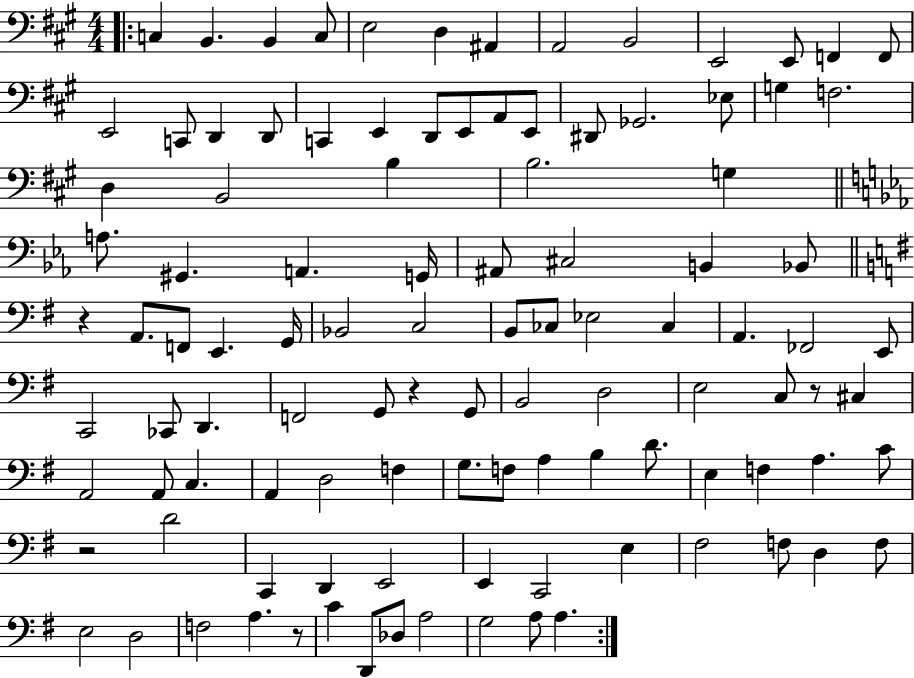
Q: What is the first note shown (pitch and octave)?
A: C3